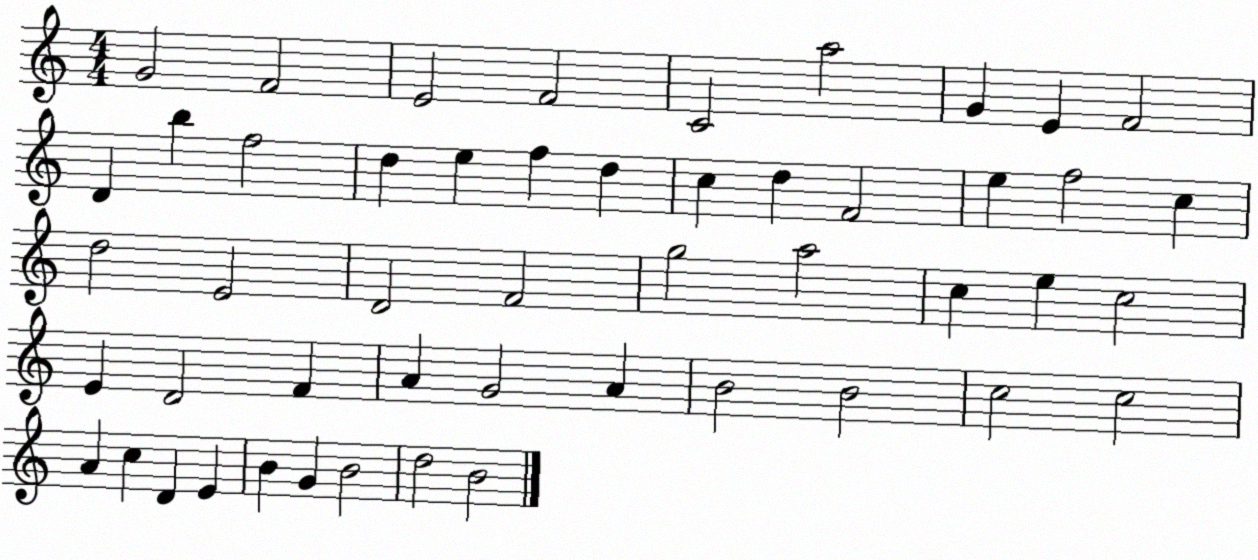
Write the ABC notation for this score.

X:1
T:
M:4/4
L:1/8
K:C
G4 F4 | E4 F4 | C4 a4 | G2 E2 F4 |
D2 b2 f4 | d2 e2 f2 d2 | c2 d2 F4 | e2 f4 c2 |
d4 E4 | D4 F4 | g4 a4 | c2 e2 c4 |
E2 D4 F2 | A2 G4 A2 | B4 B4 | c4 c4 |
A2 c2 D2 E2 | B2 G2 B4 | d4 B4 |]